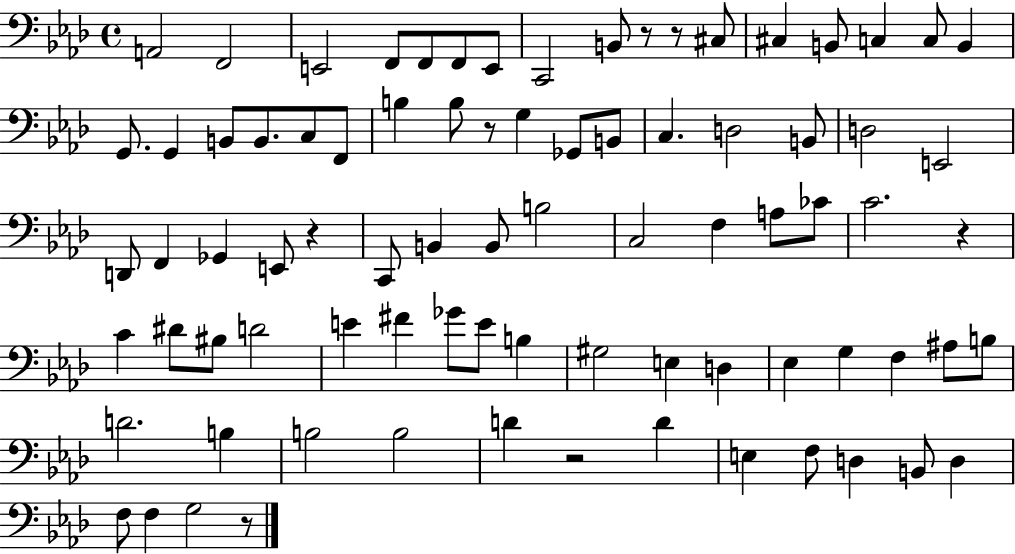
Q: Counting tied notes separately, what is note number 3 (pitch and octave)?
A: E2